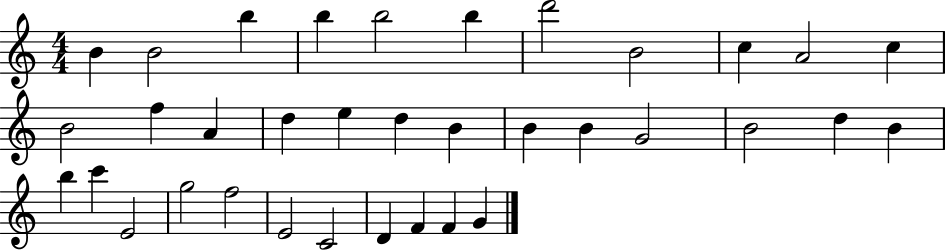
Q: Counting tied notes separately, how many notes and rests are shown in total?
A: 35